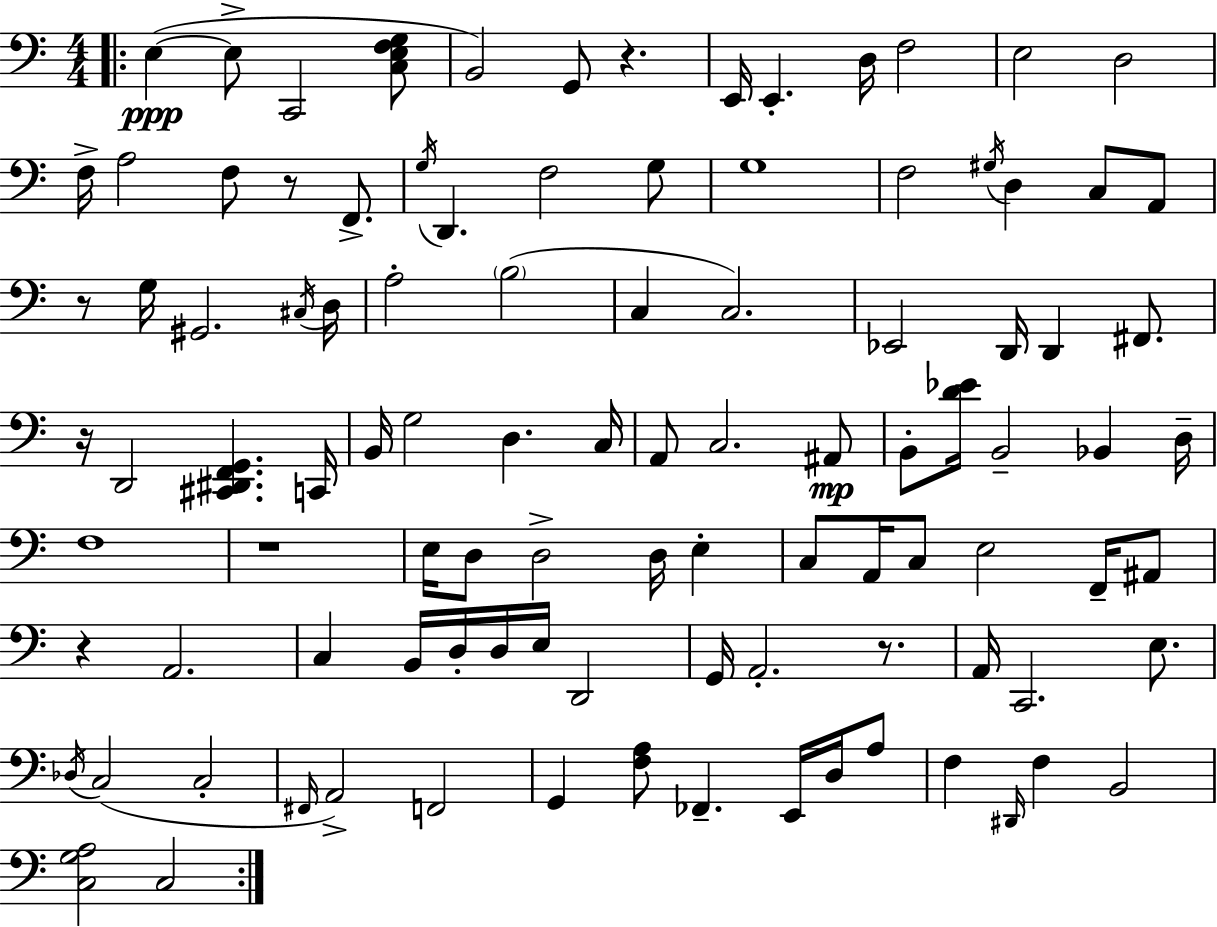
E3/q E3/e C2/h [C3,E3,F3,G3]/e B2/h G2/e R/q. E2/s E2/q. D3/s F3/h E3/h D3/h F3/s A3/h F3/e R/e F2/e. {G3/s} D2/q. F3/h G3/e G3/w F3/h {G#3/s} D3/q C3/e A2/e R/e G3/s G#2/h. {C#3/s} D3/s A3/h B3/h C3/q C3/h. Eb2/h D2/s D2/q F#2/e. R/s D2/h [C#2,D#2,F2,G2]/q. C2/s B2/s G3/h D3/q. C3/s A2/e C3/h. A#2/e B2/e [D4,Eb4]/s B2/h Bb2/q D3/s F3/w R/w E3/s D3/e D3/h D3/s E3/q C3/e A2/s C3/e E3/h F2/s A#2/e R/q A2/h. C3/q B2/s D3/s D3/s E3/s D2/h G2/s A2/h. R/e. A2/s C2/h. E3/e. {Db3/s} C3/h C3/h {F#2/s} A2/h F2/h G2/q [F3,A3]/e Fb2/q. E2/s D3/s A3/e F3/q {D#2/s} F3/q B2/h [C3,G3,A3]/h C3/h